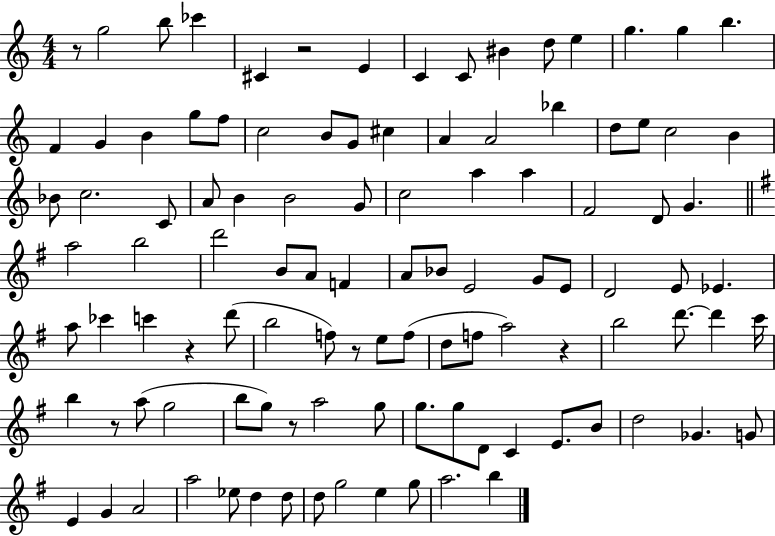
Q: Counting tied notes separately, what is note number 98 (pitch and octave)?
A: G5